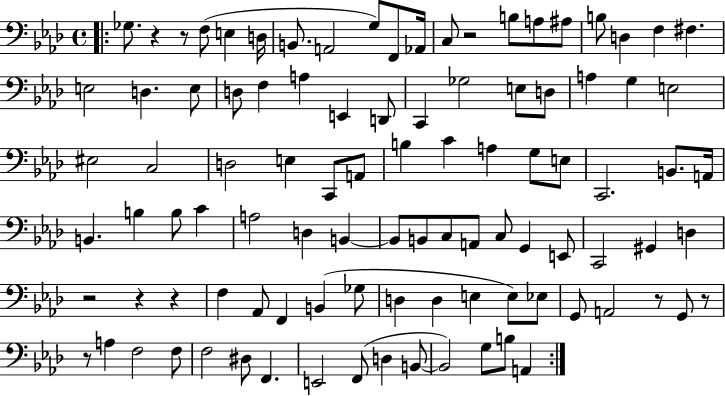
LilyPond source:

{
  \clef bass
  \time 4/4
  \defaultTimeSignature
  \key aes \major
  \repeat volta 2 { \bar ".|:" ges8. r4 r8 f8( e4 d16 | b,8. a,2 g8) f,8 aes,16 | c8 r2 b8 a8 ais8 | b8 d4 f4 fis4. | \break e2 d4. e8 | d8 f4 a4 e,4 d,8 | c,4 ges2 e8 d8 | a4 g4 e2 | \break eis2 c2 | d2 e4 c,8 a,8 | b4 c'4 a4 g8 e8 | c,2. b,8. a,16 | \break b,4. b4 b8 c'4 | a2 d4 b,4~ | b,8 b,8 c8 a,8 c8 g,4 e,8 | c,2 gis,4 d4 | \break r2 r4 r4 | f4 aes,8 f,4 b,4( ges8 | d4 d4 e4 e8) ees8 | g,8 a,2 r8 g,8 r8 | \break r8 a4 f2 f8 | f2 dis8 f,4. | e,2 f,8( d4 b,8~ | b,2) g8 b8 a,4 | \break }
}